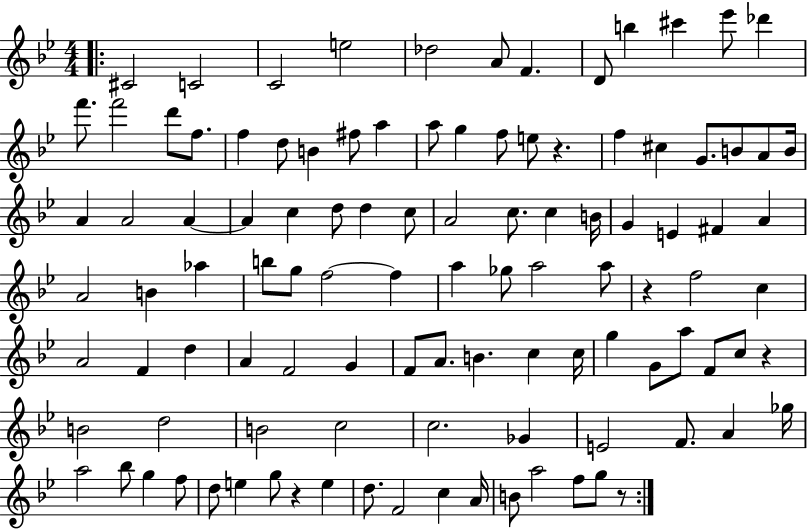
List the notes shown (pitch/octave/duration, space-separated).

C#4/h C4/h C4/h E5/h Db5/h A4/e F4/q. D4/e B5/q C#6/q Eb6/e Db6/q F6/e. F6/h D6/e F5/e. F5/q D5/e B4/q F#5/e A5/q A5/e G5/q F5/e E5/e R/q. F5/q C#5/q G4/e. B4/e A4/e B4/s A4/q A4/h A4/q A4/q C5/q D5/e D5/q C5/e A4/h C5/e. C5/q B4/s G4/q E4/q F#4/q A4/q A4/h B4/q Ab5/q B5/e G5/e F5/h F5/q A5/q Gb5/e A5/h A5/e R/q F5/h C5/q A4/h F4/q D5/q A4/q F4/h G4/q F4/e A4/e. B4/q. C5/q C5/s G5/q G4/e A5/e F4/e C5/e R/q B4/h D5/h B4/h C5/h C5/h. Gb4/q E4/h F4/e. A4/q Gb5/s A5/h Bb5/e G5/q F5/e D5/e E5/q G5/e R/q E5/q D5/e. F4/h C5/q A4/s B4/e A5/h F5/e G5/e R/e